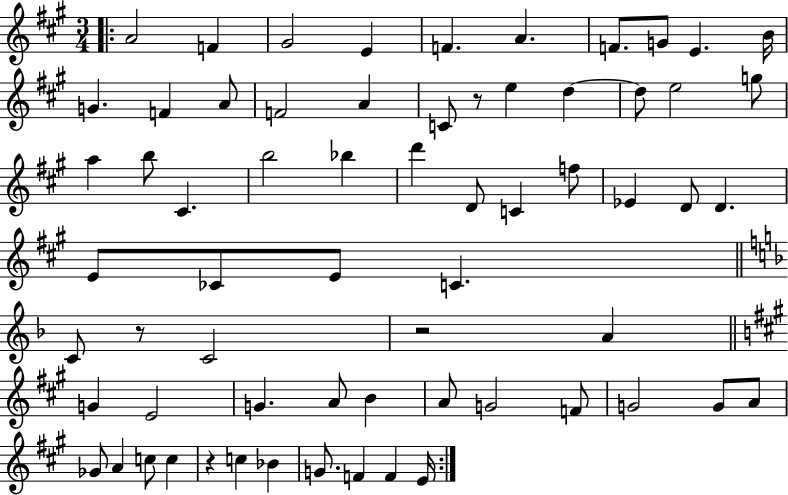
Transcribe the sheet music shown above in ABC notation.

X:1
T:
M:3/4
L:1/8
K:A
|: A4 =F2 | G4 E2 | =F3 A3 | =F3/2 =G E3 B/2 |
=G3 =F2 A | =F4 A2 | =C z e2 d2- | d e4 =g |
a2 b C3 | b4 _b2 | d'2 D =C2 =f | _E2 D D3 |
E _C E =C3 ||
K:F
C z C4 | z4 A2 ||
K:A
=G2 E4 | =G3 A B2 | A =G4 =F | =G4 =G A |
_G A2 =c =c2 | z2 =c2 _B2 | =G3/2 =F2 =F2 E/2 :|